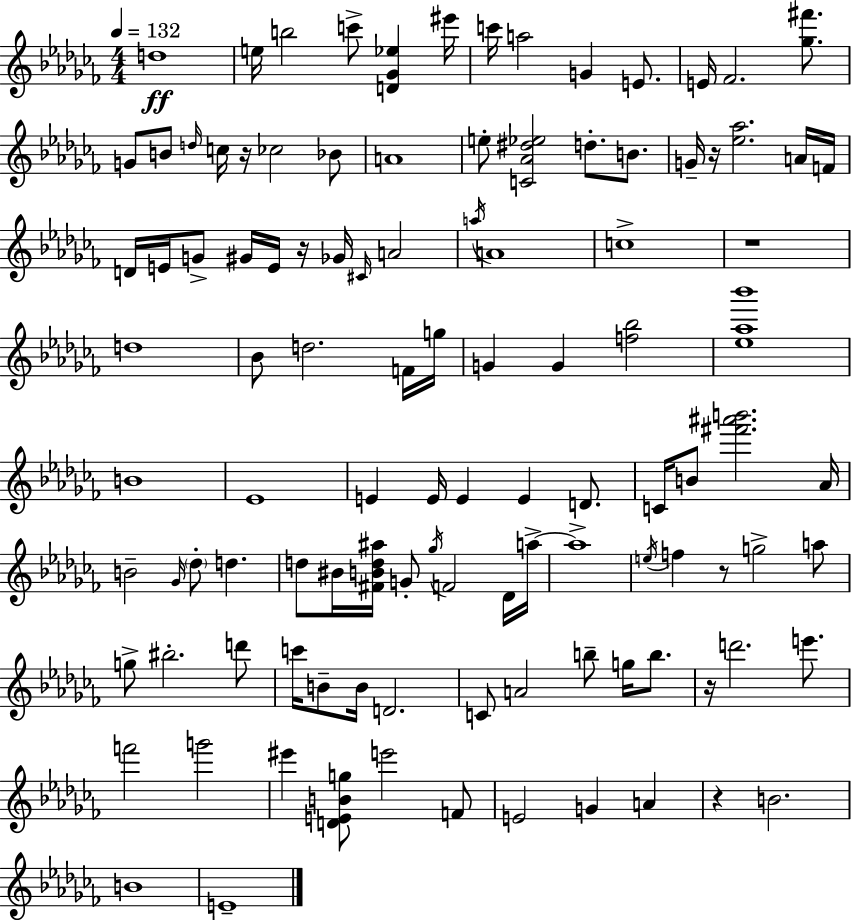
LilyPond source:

{
  \clef treble
  \numericTimeSignature
  \time 4/4
  \key aes \minor
  \tempo 4 = 132
  d''1\ff | e''16 b''2 c'''8-> <d' ges' ees''>4 eis'''16 | c'''16 a''2 g'4 e'8. | e'16 fes'2. <ges'' fis'''>8. | \break g'8 b'8 \grace { d''16 } c''16 r16 ces''2 bes'8 | a'1 | e''8-. <c' aes' dis'' ees''>2 d''8.-. b'8. | g'16-- r16 <ees'' aes''>2. a'16 f'16 | \break d'16 e'16 g'8-> gis'16 e'16 r16 ges'16 \grace { cis'16 } a'2 | \acciaccatura { a''16 } a'1 | c''1-> | r1 | \break d''1 | bes'8 d''2. f'16 g''16 | g'4 g'4 <f'' bes''>2 | <ees'' aes'' bes'''>1 | \break b'1 | ees'1 | e'4 e'16 e'4 e'4 d'8. | c'16 b'8 <fis''' ais''' b'''>2. aes'16 | \break b'2-- \grace { ges'16 } \parenthesize des''8-. d''4. | d''8 bis'16 <fis' b' d'' ais''>16 g'8-. \acciaccatura { ges''16 } f'2 des'16 a''16->~ | a''1-> | \acciaccatura { e''16 } f''4 r8 g''2-> a''8 | \break g''8-> bis''2.-. d'''8 | c'''16 b'8-- b'16 d'2. | c'8 a'2 b''8-- g''16 b''8. | r16 d'''2. e'''8. | \break f'''2 g'''2 | eis'''4 <d' e' b' g''>8 e'''2 f'8 | e'2 g'4 a'4 | r4 b'2. | \break b'1 | e'1-- | \bar "|."
}